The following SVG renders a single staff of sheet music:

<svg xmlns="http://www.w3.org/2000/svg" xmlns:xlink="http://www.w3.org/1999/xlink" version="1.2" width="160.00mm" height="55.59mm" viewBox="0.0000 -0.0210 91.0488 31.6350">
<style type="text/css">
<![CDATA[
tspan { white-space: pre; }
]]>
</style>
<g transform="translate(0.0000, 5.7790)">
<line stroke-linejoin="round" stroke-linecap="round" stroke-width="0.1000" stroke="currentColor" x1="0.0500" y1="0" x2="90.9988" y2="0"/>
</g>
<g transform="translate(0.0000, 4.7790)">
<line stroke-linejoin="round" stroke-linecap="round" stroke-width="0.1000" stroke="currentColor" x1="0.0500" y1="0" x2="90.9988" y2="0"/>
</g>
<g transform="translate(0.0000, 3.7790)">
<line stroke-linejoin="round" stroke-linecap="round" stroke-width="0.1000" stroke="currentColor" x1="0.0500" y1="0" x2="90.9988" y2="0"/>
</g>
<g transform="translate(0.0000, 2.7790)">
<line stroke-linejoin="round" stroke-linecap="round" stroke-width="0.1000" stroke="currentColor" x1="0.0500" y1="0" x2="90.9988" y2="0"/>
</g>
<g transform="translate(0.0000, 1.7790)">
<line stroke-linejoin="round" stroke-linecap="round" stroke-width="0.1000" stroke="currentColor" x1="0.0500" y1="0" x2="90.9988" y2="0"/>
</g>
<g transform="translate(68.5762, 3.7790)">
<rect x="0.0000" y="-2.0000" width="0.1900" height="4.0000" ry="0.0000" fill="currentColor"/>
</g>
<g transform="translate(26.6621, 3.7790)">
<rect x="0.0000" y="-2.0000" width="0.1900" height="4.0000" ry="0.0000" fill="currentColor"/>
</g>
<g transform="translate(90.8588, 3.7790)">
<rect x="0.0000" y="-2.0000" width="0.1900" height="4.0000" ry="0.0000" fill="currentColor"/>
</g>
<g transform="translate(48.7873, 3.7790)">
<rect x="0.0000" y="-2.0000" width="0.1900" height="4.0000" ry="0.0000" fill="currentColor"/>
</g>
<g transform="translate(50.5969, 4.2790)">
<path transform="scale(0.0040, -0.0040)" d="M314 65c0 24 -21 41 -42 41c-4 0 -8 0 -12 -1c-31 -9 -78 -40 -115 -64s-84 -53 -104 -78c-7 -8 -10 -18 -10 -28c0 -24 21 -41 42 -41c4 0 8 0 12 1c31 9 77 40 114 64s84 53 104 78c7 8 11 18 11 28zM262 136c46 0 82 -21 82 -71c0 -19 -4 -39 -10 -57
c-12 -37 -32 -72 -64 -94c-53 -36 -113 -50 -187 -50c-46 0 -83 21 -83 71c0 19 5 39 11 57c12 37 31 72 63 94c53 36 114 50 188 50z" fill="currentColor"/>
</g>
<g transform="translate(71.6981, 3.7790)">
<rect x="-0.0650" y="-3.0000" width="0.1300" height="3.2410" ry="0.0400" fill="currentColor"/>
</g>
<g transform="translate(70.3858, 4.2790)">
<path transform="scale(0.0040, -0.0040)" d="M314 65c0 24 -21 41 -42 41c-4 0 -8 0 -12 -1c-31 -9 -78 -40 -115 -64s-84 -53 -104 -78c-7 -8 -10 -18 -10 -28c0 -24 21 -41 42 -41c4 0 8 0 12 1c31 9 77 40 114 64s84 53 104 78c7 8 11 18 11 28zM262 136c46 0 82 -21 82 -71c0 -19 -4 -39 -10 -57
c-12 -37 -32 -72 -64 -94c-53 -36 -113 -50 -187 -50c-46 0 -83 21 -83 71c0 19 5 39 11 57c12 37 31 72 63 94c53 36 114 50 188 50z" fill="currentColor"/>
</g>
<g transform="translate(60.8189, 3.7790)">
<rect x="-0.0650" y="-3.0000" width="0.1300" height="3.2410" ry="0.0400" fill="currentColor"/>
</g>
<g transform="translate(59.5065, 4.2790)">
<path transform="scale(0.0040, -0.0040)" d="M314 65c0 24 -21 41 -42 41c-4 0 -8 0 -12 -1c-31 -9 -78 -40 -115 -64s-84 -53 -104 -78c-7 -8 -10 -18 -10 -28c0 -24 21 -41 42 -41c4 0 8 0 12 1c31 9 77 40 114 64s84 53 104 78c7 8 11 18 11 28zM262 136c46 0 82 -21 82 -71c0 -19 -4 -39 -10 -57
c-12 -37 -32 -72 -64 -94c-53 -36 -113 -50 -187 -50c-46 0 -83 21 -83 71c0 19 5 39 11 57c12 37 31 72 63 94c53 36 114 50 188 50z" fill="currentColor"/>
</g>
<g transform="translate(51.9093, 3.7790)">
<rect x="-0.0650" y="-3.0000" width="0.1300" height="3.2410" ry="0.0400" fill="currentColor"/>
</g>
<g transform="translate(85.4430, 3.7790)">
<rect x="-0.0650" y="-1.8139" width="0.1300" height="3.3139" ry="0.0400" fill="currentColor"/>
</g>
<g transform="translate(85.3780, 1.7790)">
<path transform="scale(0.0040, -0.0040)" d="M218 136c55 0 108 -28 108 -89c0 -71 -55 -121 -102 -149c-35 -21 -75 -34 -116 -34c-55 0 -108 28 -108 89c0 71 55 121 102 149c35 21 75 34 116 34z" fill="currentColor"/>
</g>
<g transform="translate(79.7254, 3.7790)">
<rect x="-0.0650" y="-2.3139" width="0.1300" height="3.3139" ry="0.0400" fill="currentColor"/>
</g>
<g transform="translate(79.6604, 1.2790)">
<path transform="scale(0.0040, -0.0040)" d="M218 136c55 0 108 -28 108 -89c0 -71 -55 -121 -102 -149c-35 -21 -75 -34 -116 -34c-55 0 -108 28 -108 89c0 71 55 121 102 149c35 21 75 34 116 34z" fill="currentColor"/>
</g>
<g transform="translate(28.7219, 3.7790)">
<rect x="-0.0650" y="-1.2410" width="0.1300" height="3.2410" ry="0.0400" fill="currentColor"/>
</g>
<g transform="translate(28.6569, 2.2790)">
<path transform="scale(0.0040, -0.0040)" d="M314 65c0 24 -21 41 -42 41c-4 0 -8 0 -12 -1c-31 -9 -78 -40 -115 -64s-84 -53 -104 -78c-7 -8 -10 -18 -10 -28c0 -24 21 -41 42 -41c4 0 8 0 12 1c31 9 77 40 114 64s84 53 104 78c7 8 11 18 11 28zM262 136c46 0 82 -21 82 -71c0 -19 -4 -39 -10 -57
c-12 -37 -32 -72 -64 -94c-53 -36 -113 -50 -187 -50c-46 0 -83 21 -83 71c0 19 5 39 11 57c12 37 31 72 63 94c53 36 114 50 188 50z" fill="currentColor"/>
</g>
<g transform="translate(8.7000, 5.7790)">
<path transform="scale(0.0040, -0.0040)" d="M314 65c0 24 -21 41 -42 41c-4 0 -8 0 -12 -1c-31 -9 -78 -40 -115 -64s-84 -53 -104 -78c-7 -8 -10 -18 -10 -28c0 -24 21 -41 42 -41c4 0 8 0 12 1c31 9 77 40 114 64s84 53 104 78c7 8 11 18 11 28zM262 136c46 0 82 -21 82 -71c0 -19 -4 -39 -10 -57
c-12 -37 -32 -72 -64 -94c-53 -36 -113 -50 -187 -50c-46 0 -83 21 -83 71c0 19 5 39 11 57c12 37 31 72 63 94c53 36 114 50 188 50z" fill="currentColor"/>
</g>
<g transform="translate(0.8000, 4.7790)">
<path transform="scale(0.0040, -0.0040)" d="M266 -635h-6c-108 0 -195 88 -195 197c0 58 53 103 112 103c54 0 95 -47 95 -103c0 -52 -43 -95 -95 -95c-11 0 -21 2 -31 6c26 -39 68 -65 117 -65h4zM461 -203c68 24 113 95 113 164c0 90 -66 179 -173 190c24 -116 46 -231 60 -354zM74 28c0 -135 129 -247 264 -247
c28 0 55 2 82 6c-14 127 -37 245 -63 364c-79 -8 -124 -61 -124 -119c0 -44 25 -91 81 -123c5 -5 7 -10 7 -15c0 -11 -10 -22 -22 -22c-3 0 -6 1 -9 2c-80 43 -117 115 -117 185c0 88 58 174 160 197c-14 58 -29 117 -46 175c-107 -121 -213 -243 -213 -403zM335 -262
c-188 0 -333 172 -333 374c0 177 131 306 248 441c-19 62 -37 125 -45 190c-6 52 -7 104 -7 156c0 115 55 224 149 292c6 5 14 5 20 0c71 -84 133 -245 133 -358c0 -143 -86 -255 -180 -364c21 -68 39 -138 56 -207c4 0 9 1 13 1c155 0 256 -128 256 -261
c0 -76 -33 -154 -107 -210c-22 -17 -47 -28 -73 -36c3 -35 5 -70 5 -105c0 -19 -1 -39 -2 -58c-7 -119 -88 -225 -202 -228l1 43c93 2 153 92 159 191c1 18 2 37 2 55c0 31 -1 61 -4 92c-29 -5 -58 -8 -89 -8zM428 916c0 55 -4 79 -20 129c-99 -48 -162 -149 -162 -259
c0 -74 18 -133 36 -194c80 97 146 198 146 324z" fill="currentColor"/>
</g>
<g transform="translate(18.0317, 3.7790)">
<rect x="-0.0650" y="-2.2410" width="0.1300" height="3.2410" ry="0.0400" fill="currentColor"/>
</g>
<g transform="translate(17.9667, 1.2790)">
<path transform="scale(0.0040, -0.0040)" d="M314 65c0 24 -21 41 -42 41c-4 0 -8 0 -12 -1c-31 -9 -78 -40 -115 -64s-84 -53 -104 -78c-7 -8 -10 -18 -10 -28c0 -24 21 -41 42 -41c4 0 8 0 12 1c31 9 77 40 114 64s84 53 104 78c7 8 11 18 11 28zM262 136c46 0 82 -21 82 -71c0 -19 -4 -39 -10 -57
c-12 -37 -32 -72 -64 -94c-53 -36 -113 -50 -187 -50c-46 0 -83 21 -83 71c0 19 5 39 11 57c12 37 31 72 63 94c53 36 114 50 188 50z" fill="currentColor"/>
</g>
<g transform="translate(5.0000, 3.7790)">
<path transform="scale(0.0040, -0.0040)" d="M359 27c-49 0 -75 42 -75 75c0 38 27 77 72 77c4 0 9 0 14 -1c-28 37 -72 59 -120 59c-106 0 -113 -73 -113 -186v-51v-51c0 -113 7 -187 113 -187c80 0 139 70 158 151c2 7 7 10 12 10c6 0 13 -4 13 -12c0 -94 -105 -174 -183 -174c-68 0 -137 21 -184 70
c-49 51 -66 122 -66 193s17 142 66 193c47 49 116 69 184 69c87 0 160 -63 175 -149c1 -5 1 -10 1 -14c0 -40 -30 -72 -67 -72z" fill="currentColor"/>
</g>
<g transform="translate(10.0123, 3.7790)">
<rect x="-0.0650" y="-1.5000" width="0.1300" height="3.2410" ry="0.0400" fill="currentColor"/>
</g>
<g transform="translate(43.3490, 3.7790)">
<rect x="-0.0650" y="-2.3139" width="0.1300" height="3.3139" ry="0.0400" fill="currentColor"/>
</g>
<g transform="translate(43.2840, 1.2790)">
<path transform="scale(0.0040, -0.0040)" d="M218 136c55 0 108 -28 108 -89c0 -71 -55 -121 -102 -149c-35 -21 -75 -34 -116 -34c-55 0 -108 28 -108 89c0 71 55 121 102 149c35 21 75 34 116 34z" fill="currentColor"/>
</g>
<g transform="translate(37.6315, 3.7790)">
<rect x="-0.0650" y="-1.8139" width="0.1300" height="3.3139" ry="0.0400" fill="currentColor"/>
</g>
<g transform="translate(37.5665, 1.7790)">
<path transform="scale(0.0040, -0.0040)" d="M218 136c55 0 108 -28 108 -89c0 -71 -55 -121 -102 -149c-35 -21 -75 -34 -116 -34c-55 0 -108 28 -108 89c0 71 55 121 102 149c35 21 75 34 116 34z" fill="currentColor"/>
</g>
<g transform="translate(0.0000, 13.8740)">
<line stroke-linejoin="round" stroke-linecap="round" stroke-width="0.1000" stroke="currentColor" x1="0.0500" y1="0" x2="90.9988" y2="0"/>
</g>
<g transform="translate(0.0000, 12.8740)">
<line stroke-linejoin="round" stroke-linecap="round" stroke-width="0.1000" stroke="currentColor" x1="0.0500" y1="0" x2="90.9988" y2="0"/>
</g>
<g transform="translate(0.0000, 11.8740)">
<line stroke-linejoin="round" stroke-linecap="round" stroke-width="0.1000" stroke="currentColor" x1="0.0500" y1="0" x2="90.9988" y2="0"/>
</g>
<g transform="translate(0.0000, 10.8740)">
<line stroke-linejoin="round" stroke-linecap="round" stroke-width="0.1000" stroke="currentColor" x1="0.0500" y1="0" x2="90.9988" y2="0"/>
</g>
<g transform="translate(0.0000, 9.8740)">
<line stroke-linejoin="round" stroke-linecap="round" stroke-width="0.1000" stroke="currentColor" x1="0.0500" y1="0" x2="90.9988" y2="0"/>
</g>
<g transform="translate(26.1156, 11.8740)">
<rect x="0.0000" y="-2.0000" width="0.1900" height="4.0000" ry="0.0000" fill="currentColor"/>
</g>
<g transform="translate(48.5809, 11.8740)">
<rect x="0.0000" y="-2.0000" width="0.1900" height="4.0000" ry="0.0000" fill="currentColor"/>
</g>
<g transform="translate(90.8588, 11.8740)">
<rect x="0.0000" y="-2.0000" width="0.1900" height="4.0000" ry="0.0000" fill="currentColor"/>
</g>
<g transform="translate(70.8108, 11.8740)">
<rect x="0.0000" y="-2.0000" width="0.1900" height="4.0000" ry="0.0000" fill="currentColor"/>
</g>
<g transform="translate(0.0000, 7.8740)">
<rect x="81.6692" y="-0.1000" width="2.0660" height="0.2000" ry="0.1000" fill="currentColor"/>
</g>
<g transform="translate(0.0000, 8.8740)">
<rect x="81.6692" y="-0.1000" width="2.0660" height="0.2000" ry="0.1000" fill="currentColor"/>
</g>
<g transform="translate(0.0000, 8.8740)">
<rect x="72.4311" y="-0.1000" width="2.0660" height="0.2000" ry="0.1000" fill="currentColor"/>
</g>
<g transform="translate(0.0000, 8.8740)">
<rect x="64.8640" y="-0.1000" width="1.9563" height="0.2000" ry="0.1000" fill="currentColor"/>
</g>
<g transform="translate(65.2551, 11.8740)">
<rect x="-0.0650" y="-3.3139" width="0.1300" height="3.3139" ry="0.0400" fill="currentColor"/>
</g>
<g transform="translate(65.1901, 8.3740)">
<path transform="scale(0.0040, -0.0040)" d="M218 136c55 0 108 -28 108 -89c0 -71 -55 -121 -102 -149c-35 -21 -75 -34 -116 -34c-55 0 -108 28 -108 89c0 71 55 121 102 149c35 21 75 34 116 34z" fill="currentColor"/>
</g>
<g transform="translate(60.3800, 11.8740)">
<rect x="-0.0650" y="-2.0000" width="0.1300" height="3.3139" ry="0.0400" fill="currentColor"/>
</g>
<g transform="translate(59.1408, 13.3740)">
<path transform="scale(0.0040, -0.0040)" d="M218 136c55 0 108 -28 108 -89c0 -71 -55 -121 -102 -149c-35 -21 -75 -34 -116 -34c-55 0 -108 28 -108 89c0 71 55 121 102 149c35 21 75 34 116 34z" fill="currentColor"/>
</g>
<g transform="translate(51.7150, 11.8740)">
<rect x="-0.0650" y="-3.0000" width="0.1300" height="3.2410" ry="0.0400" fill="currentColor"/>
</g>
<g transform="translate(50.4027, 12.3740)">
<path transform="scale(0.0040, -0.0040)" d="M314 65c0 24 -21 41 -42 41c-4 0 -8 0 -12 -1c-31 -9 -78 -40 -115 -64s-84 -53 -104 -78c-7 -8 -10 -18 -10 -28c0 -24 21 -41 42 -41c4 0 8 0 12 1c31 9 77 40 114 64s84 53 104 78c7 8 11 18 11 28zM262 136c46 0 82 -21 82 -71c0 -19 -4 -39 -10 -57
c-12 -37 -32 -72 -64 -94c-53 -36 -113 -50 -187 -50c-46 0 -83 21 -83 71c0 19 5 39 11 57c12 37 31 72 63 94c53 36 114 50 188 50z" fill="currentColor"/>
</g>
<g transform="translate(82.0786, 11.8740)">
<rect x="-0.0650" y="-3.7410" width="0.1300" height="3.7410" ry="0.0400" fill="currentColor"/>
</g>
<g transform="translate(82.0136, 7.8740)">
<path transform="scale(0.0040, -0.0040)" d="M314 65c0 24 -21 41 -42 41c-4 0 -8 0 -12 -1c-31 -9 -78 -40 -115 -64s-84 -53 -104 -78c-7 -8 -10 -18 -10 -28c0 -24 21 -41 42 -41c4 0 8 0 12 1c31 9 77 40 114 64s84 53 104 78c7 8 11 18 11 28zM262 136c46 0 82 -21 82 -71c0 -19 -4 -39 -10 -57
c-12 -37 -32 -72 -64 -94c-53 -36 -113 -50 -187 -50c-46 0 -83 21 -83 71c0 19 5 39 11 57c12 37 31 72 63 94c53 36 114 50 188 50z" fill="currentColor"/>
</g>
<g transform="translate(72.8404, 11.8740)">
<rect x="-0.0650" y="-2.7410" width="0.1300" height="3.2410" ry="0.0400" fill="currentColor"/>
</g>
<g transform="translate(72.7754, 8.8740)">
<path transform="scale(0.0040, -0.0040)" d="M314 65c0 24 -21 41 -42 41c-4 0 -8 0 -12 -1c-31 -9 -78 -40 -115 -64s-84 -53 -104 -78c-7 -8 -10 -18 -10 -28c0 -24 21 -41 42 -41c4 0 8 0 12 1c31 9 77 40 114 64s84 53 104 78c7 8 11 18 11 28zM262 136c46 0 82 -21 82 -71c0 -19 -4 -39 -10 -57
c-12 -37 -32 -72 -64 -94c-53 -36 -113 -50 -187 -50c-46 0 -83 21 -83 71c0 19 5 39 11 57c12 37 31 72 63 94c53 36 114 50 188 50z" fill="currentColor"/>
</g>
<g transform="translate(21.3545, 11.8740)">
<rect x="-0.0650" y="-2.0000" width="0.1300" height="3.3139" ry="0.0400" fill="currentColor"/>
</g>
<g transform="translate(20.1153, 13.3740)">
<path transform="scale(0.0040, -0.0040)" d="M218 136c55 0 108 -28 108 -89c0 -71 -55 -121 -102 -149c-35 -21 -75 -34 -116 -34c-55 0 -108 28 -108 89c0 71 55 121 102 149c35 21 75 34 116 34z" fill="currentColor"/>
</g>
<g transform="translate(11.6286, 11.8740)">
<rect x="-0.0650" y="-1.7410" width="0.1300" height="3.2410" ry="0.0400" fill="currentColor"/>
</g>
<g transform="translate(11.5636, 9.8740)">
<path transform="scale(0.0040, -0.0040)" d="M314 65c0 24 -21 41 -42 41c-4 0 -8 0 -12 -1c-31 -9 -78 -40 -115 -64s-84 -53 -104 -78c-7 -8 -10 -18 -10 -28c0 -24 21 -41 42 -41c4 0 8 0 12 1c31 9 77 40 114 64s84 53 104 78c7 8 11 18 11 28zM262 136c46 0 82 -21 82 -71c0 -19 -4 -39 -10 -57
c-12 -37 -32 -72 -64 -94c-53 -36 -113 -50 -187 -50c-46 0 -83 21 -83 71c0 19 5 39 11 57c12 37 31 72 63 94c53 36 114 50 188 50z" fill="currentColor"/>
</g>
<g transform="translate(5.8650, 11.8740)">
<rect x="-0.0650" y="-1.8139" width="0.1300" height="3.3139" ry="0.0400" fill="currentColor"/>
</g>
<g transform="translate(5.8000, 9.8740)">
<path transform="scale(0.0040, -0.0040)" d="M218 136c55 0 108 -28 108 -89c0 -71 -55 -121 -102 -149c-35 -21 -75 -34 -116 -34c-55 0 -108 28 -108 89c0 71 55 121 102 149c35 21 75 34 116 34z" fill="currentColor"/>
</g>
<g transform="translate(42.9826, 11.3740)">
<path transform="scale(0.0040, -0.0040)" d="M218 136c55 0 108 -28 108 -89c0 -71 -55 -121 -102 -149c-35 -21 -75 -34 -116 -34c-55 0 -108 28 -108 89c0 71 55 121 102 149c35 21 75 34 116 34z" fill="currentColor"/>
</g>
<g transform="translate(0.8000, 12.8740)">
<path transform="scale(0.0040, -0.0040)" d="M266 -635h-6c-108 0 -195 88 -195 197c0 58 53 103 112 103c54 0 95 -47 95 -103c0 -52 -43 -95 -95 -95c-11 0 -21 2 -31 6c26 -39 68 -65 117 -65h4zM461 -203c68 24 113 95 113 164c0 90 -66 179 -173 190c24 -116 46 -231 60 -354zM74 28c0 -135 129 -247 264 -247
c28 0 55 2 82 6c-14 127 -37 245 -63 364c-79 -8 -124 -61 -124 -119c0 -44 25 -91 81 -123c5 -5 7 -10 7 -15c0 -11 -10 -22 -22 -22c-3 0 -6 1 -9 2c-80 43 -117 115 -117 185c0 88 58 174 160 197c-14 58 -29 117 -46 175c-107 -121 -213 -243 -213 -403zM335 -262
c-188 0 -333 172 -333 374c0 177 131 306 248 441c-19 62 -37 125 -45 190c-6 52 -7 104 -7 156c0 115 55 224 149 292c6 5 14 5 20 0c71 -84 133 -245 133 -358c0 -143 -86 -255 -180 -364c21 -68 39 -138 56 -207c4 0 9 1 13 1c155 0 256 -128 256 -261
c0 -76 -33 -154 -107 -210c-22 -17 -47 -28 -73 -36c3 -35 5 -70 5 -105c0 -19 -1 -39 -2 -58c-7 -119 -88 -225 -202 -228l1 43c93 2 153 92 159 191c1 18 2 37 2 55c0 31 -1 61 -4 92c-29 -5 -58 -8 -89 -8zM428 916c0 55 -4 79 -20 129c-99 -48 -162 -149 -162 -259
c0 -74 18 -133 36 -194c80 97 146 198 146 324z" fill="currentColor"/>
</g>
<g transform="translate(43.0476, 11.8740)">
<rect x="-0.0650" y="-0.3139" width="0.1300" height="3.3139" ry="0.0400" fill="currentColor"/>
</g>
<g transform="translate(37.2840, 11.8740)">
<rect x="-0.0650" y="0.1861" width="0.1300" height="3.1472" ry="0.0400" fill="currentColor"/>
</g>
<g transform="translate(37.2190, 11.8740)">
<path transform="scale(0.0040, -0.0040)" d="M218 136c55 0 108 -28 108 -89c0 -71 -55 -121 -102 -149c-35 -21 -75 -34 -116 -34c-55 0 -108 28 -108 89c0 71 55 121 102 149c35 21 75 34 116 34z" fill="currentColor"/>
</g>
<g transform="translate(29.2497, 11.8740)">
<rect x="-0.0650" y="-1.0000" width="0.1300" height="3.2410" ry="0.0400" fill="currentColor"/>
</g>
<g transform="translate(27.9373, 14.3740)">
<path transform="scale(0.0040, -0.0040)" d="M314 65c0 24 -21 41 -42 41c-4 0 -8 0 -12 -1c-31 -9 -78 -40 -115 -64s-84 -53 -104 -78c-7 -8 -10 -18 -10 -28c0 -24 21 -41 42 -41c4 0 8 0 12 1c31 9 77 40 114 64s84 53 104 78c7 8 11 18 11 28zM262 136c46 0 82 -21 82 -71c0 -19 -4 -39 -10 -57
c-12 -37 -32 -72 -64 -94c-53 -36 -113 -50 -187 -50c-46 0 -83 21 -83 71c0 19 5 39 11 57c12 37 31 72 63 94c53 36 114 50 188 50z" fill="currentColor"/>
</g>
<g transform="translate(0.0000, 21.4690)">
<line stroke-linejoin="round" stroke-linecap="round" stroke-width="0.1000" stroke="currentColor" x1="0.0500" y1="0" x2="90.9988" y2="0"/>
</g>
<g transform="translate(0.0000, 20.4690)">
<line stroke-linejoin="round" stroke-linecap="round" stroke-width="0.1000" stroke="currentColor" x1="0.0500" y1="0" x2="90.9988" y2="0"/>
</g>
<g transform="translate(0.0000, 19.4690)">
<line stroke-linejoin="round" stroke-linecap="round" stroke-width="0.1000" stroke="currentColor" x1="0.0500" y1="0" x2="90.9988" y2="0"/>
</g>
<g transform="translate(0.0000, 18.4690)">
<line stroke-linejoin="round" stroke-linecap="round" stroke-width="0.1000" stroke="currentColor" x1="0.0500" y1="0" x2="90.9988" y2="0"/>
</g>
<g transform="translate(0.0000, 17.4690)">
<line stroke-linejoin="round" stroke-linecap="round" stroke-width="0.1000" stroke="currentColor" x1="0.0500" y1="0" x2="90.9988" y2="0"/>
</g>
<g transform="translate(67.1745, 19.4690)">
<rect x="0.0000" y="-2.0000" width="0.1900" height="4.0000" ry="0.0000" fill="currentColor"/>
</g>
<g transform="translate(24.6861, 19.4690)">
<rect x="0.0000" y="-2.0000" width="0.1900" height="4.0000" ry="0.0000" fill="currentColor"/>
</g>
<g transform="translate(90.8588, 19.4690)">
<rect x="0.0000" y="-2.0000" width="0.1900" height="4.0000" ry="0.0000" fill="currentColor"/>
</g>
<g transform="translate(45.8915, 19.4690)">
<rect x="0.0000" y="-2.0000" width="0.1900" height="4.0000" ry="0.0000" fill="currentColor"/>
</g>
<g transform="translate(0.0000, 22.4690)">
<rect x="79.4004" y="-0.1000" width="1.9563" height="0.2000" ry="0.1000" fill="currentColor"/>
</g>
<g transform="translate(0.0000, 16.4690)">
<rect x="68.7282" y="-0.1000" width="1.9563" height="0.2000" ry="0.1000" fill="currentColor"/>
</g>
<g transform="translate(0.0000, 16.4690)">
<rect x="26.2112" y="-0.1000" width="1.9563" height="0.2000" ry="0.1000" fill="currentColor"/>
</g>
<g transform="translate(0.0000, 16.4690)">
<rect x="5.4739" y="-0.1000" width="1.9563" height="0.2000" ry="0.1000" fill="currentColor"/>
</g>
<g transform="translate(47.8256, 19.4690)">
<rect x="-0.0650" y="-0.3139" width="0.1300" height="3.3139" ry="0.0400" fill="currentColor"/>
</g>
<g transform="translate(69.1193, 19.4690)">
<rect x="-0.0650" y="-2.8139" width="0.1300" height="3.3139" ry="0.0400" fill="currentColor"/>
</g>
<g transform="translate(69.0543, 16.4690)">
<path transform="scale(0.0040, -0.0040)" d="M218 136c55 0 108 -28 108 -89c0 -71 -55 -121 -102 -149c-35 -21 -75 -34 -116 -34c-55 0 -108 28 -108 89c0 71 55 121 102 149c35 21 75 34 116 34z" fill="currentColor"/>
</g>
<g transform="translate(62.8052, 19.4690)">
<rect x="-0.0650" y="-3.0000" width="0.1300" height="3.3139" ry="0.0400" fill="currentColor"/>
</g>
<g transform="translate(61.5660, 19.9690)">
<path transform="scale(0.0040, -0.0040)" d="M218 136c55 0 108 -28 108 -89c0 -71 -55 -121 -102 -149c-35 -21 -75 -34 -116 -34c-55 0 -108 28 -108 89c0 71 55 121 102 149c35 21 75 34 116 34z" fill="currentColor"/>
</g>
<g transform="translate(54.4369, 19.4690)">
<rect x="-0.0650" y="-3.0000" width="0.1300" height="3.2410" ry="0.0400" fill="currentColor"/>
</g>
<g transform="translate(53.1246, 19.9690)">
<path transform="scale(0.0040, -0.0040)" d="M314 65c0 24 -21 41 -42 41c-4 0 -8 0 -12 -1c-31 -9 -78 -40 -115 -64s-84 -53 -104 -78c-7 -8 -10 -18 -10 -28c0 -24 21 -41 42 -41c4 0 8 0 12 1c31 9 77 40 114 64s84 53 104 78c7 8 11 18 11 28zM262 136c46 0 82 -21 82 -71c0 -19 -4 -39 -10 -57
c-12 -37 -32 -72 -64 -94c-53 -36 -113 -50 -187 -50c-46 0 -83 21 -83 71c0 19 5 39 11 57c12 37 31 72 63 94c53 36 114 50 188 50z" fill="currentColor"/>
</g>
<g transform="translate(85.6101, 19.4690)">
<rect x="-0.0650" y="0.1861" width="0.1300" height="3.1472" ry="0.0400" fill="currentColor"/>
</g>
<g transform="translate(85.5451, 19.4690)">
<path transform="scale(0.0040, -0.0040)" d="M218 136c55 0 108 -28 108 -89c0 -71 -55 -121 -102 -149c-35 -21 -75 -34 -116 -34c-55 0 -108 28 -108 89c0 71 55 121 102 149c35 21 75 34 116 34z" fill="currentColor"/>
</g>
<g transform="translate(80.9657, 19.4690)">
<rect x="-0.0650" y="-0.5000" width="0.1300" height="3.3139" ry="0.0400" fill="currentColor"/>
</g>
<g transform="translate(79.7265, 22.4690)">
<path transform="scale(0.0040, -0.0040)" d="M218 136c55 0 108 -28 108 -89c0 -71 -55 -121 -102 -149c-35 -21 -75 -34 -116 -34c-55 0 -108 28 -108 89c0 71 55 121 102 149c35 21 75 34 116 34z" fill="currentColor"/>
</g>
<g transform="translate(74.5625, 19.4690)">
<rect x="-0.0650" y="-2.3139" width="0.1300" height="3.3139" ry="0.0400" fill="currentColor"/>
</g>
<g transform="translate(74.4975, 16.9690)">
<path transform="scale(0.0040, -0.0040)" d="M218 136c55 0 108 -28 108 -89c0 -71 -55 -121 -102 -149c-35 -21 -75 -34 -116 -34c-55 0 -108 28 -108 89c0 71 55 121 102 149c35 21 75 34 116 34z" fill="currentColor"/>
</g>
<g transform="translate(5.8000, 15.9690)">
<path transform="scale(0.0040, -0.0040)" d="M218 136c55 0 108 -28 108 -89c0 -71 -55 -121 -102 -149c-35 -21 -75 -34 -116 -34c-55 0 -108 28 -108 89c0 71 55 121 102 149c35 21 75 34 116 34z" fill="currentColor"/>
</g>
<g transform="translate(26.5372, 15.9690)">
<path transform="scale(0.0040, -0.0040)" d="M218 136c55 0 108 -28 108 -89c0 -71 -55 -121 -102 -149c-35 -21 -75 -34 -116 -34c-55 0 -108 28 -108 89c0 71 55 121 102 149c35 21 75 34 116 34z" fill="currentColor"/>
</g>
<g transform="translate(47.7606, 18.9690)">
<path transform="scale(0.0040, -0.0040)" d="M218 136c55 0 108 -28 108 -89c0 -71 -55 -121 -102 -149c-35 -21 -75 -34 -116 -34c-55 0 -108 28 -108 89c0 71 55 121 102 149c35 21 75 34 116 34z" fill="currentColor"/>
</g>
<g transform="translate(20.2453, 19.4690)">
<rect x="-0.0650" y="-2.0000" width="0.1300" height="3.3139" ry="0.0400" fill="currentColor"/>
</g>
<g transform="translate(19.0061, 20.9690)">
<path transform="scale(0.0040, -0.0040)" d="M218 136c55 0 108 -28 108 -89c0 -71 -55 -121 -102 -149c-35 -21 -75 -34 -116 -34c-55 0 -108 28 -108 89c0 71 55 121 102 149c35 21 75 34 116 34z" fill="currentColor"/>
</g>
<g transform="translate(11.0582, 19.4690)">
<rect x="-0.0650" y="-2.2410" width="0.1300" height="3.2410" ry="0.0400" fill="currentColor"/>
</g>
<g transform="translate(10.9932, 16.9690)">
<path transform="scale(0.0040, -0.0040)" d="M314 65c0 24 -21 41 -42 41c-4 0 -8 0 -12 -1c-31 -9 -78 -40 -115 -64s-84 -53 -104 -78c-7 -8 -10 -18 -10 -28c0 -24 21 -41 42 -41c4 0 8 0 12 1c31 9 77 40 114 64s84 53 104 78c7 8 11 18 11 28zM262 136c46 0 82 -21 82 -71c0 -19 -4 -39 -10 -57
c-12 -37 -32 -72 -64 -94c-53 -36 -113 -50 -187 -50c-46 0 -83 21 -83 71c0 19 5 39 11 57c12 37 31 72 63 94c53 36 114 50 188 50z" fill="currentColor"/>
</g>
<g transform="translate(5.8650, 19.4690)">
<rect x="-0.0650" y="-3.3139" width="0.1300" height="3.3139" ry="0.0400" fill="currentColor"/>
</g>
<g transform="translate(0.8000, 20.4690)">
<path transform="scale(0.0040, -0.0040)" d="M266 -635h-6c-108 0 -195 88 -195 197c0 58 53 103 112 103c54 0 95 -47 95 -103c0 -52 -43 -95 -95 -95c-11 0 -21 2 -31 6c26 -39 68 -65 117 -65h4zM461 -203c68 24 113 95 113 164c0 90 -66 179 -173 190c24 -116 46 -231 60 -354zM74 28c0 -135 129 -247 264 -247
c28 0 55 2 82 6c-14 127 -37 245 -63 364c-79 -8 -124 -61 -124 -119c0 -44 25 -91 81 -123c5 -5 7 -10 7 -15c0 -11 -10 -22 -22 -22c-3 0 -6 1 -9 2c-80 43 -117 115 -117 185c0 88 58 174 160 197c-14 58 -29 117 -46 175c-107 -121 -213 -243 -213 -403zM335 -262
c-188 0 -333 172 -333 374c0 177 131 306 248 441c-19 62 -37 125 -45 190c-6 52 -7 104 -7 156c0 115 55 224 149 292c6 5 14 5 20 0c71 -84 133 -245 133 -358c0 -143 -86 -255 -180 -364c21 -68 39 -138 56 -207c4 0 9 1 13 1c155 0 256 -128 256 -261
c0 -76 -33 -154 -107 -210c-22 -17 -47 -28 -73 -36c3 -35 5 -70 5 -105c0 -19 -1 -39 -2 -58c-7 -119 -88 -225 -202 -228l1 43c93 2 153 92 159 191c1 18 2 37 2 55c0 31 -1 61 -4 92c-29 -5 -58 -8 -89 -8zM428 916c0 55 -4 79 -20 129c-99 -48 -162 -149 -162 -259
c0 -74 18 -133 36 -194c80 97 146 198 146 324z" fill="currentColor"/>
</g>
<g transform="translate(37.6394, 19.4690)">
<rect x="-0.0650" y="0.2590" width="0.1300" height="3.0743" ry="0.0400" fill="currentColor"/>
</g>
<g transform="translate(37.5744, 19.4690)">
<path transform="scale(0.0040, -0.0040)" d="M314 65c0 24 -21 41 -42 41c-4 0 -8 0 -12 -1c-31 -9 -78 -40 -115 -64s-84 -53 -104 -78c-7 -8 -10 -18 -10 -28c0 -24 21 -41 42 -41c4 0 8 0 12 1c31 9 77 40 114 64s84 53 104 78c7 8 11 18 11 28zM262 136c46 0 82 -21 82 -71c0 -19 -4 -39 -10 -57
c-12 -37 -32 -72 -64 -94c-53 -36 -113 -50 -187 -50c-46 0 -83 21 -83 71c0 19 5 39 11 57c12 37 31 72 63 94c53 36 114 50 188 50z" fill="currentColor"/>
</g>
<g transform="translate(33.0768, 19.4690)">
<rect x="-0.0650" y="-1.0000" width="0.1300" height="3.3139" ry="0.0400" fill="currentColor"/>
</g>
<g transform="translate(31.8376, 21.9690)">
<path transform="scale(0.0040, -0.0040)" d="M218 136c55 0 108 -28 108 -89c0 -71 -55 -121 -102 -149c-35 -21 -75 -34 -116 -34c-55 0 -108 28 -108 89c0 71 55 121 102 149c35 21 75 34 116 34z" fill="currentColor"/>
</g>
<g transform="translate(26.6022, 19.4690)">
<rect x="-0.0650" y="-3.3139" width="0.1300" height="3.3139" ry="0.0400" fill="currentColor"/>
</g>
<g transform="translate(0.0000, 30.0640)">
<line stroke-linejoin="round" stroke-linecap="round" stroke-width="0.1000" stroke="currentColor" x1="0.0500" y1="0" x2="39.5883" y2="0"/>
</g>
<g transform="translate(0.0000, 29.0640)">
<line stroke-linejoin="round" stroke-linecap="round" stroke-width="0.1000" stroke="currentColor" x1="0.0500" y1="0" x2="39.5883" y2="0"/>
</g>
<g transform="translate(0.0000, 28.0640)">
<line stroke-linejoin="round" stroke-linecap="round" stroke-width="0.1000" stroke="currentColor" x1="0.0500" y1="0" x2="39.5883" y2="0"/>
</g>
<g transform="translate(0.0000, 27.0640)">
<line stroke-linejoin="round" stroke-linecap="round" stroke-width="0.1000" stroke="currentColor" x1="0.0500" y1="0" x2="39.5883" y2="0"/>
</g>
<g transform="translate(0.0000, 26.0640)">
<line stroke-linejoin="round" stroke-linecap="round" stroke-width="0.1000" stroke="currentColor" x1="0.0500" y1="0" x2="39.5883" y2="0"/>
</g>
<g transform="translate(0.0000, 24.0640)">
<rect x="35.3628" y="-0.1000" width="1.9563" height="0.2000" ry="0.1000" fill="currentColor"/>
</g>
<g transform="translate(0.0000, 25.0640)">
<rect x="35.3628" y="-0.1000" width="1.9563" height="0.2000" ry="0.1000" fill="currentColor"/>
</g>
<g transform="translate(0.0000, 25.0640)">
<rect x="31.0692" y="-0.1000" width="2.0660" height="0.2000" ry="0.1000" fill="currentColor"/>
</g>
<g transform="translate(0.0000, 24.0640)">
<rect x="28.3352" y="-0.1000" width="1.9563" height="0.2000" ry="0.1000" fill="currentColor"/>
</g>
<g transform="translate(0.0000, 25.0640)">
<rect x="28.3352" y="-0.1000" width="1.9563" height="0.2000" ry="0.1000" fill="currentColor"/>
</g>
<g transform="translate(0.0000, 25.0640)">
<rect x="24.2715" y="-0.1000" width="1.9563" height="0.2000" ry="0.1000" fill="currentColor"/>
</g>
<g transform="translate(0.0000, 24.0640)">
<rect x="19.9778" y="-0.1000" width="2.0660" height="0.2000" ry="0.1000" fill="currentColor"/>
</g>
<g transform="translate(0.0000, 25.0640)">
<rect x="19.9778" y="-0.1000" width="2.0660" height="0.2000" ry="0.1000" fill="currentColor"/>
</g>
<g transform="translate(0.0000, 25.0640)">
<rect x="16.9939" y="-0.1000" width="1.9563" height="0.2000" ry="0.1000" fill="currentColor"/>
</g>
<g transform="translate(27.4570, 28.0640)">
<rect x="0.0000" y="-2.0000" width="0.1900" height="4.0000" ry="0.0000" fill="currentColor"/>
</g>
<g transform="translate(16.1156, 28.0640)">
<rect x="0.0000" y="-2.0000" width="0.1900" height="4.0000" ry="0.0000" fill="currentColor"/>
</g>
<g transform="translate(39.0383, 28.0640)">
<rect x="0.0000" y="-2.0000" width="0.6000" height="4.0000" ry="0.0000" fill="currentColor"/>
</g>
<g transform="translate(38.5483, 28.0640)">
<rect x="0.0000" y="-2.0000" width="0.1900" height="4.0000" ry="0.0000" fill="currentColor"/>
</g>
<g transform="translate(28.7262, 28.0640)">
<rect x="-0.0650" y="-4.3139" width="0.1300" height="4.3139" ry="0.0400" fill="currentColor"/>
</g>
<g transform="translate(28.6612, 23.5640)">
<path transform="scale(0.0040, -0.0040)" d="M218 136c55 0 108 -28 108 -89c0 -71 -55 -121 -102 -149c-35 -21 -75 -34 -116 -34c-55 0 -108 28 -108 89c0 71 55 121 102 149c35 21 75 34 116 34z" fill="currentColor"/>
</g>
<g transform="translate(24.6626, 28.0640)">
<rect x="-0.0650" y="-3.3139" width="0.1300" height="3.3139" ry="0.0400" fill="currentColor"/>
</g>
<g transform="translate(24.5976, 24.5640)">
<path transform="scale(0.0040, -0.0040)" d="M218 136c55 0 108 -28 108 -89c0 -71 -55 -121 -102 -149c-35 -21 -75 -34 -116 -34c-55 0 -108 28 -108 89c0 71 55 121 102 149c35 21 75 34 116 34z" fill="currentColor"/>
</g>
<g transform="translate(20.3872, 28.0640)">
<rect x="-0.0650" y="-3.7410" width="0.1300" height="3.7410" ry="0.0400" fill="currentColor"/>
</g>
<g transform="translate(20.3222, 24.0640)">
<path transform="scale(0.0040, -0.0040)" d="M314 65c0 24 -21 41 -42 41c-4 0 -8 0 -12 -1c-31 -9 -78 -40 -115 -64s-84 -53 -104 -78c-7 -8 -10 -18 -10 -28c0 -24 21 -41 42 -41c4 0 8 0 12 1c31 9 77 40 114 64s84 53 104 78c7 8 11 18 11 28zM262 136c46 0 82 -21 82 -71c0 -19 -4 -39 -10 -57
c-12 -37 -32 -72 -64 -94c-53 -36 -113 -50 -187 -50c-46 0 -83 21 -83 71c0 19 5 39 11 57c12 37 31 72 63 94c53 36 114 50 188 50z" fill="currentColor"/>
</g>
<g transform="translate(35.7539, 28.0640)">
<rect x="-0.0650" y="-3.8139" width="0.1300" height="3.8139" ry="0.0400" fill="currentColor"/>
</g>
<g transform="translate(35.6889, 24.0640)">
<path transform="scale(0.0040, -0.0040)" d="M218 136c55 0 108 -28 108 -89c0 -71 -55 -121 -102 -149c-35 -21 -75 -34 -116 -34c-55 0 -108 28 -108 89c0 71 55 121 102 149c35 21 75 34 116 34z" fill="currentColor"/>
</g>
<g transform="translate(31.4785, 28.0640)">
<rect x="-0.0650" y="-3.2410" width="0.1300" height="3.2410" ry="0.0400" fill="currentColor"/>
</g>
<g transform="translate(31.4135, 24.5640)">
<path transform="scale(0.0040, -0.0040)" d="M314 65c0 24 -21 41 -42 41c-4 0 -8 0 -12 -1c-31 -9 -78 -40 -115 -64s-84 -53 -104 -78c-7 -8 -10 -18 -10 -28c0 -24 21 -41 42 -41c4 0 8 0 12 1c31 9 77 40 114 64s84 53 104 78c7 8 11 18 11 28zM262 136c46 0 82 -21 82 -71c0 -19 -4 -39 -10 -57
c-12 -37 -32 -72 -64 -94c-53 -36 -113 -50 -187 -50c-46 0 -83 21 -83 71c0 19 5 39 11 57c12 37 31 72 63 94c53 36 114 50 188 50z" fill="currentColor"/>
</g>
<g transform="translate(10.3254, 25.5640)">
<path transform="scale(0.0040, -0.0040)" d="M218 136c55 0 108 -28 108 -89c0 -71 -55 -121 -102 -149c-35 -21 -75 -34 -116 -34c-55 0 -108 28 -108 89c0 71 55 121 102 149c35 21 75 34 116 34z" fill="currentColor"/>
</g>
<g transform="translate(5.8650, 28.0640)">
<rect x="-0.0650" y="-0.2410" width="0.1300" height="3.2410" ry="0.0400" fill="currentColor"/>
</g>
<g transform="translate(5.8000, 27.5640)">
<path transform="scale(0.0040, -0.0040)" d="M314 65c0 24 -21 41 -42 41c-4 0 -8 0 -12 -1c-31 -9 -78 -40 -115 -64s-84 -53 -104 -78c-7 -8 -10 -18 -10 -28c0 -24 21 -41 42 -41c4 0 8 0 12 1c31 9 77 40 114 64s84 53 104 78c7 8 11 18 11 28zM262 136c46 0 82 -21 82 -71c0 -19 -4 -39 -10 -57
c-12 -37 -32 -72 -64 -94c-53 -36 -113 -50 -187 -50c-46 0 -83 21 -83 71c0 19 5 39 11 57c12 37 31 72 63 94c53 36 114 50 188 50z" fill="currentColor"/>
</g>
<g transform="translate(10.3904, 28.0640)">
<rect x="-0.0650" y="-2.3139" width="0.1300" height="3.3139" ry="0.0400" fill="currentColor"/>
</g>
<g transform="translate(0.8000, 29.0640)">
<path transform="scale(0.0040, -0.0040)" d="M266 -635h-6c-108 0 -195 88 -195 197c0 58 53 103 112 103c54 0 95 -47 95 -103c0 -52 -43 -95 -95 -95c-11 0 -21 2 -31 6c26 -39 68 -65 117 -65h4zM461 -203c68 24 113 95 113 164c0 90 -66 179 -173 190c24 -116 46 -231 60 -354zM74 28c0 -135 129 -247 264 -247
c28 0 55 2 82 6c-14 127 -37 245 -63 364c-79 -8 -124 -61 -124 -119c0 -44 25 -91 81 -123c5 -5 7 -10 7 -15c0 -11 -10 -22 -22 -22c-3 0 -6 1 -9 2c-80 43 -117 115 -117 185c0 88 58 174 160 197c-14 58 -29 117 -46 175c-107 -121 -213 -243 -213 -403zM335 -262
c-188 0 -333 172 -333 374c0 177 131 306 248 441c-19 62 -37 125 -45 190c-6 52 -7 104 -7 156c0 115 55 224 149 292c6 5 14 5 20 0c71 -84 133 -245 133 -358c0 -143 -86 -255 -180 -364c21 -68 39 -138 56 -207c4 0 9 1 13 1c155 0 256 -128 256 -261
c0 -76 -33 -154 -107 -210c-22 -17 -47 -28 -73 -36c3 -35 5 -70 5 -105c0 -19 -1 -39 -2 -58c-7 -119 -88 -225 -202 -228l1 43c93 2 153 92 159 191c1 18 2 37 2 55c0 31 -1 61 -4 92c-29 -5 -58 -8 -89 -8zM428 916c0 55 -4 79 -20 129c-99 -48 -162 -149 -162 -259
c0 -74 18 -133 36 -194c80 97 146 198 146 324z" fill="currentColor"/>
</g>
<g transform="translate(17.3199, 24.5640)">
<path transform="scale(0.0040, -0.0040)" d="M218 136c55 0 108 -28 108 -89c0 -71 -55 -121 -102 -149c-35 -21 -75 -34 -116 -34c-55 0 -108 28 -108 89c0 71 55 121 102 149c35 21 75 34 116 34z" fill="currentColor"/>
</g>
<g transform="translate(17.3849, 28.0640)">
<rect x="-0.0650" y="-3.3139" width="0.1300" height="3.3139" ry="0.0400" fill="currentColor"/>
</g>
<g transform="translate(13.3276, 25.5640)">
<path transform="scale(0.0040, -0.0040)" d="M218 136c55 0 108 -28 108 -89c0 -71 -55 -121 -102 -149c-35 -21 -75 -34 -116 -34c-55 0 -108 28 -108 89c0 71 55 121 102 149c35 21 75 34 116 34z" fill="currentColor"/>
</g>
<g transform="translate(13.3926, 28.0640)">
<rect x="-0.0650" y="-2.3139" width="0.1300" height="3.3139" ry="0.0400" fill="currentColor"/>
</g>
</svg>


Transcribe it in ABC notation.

X:1
T:
M:C
L:1/8
K:C
E4 g4 | e4 f2 g2 | A4 A4 | A4 g2 f2 |
f2 f4 F2 | D4 B2 c2 | A4 F2 b2 | a4 c'4 |
b2 g4 F2 | b2 D2 B4 | c2 A4 A2 | a2 g2 C2 B2 |
c4 g2 g2 | b2 c'4 b2 | d'2 b4 c'2 |]